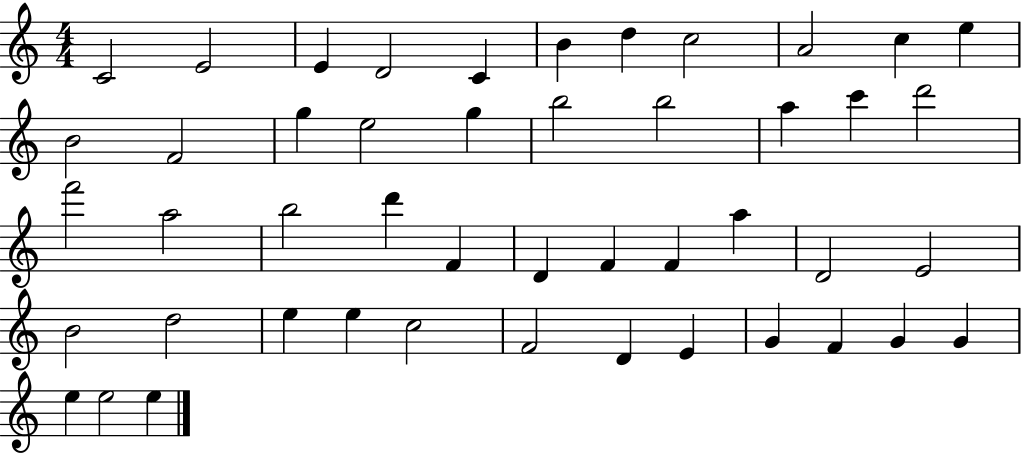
C4/h E4/h E4/q D4/h C4/q B4/q D5/q C5/h A4/h C5/q E5/q B4/h F4/h G5/q E5/h G5/q B5/h B5/h A5/q C6/q D6/h F6/h A5/h B5/h D6/q F4/q D4/q F4/q F4/q A5/q D4/h E4/h B4/h D5/h E5/q E5/q C5/h F4/h D4/q E4/q G4/q F4/q G4/q G4/q E5/q E5/h E5/q